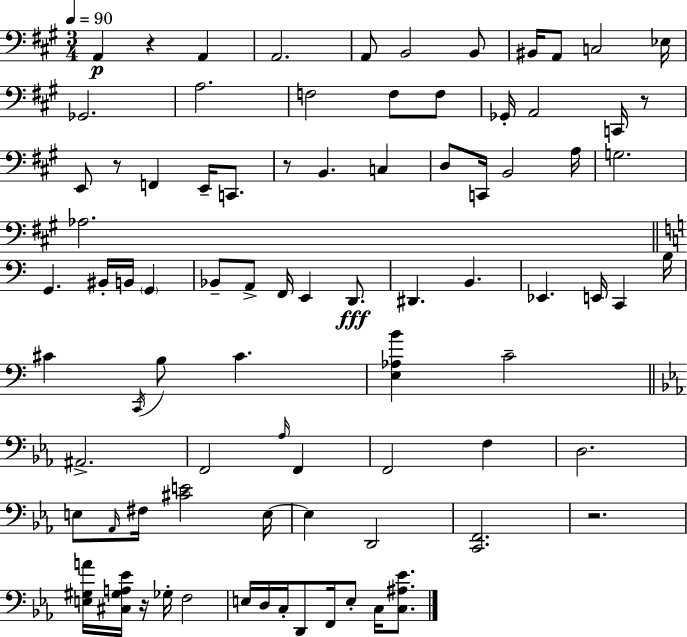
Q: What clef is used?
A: bass